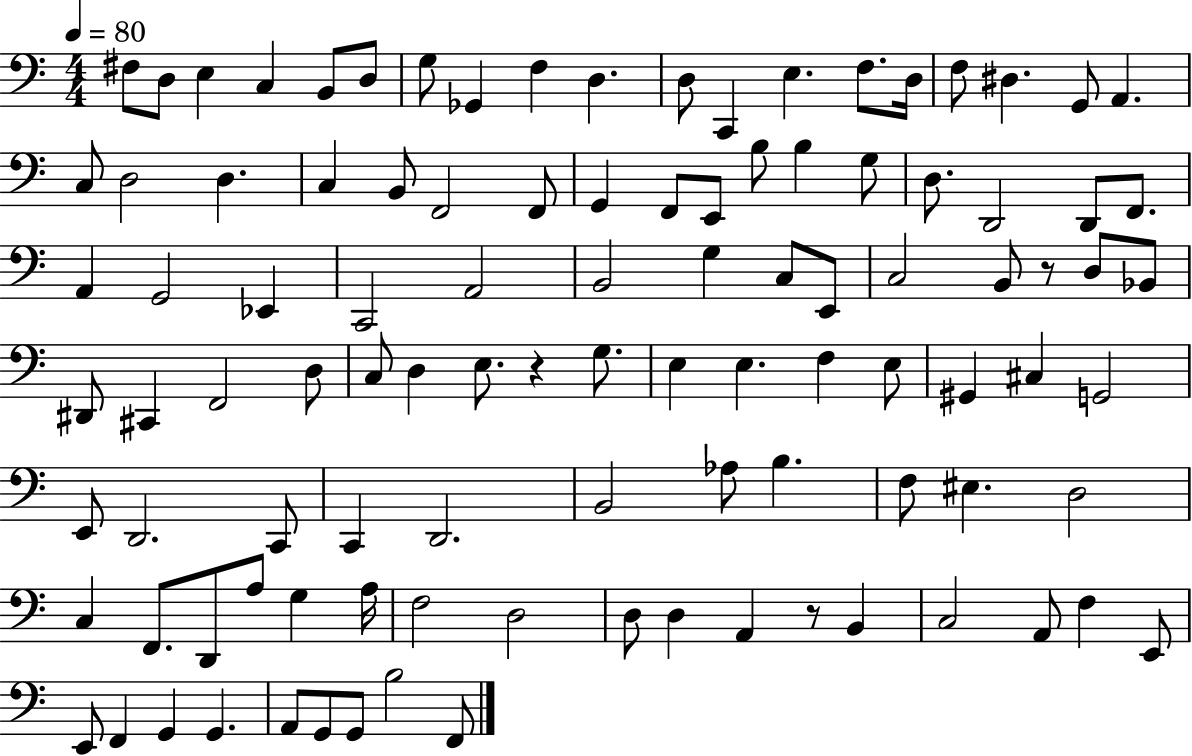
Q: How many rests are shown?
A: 3